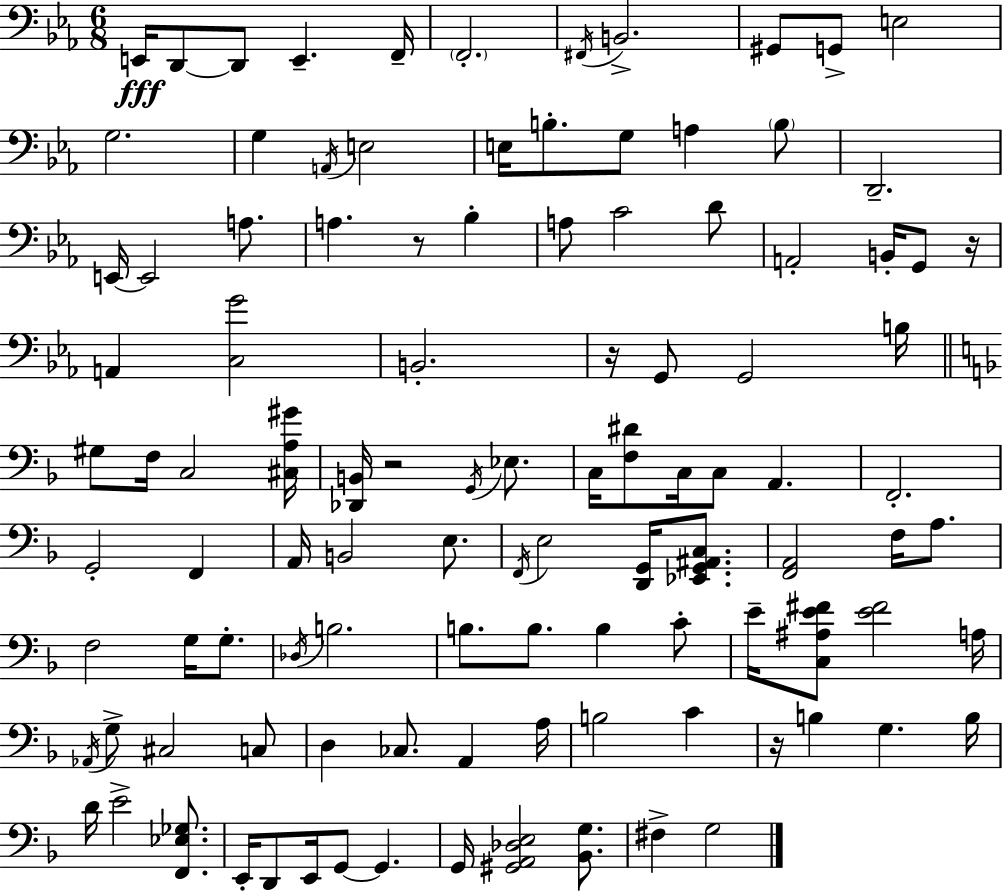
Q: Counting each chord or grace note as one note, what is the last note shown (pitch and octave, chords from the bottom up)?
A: G3